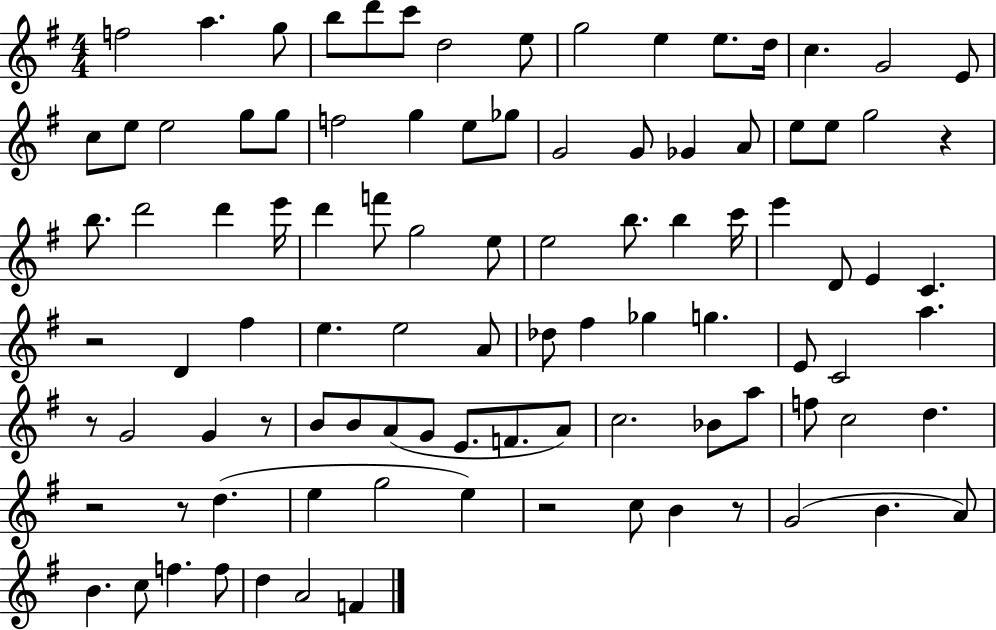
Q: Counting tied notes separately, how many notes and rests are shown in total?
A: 98